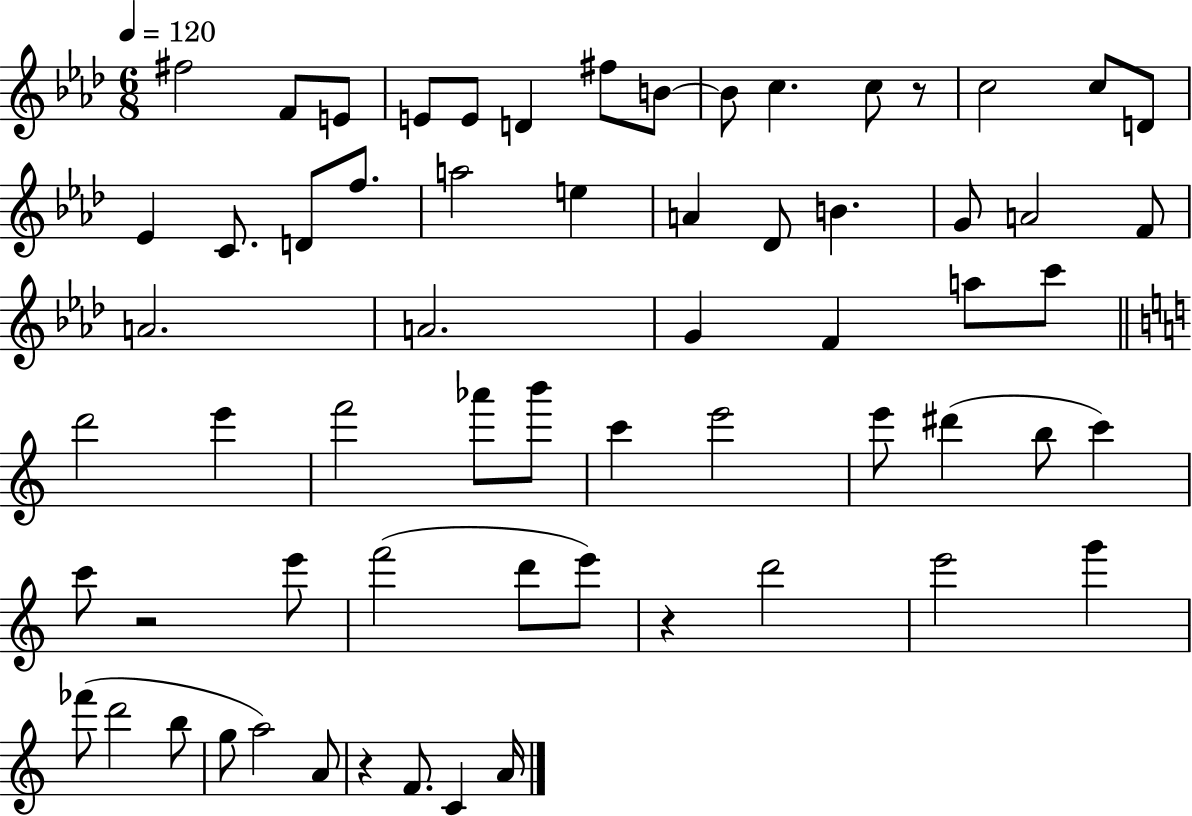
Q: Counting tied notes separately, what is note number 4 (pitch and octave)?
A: E4